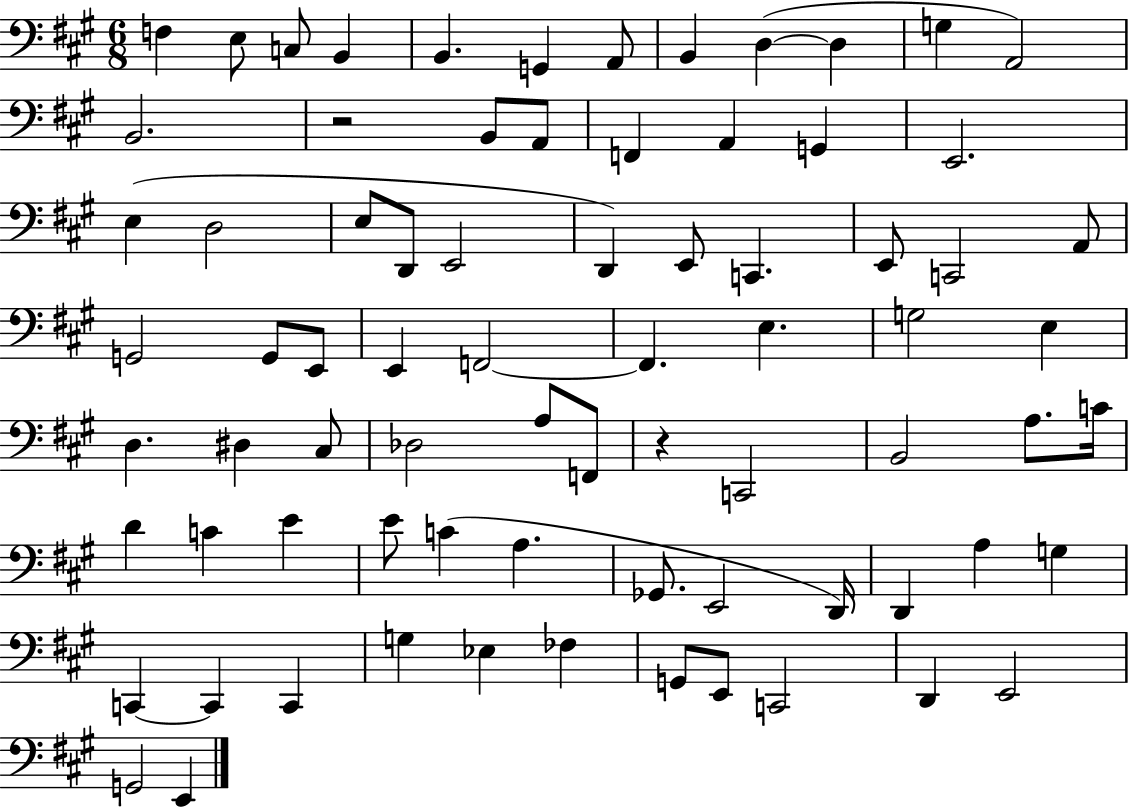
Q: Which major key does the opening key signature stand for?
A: A major